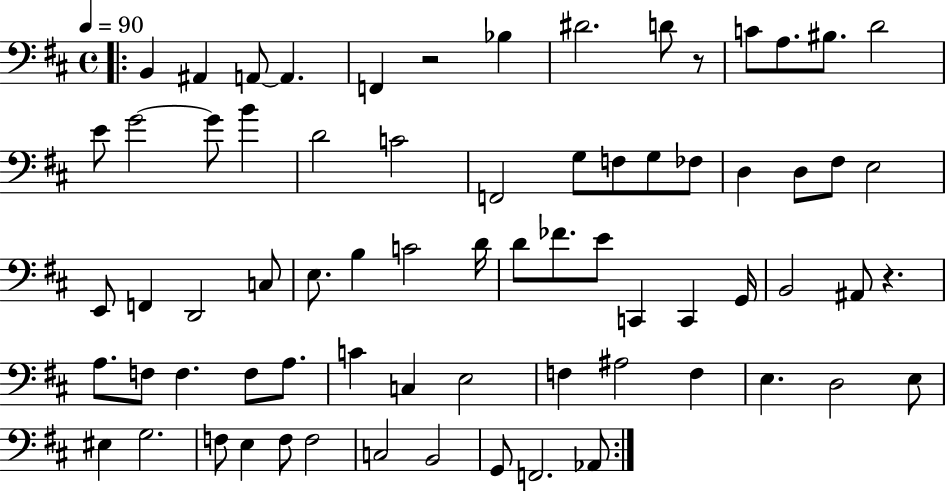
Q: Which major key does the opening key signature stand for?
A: D major